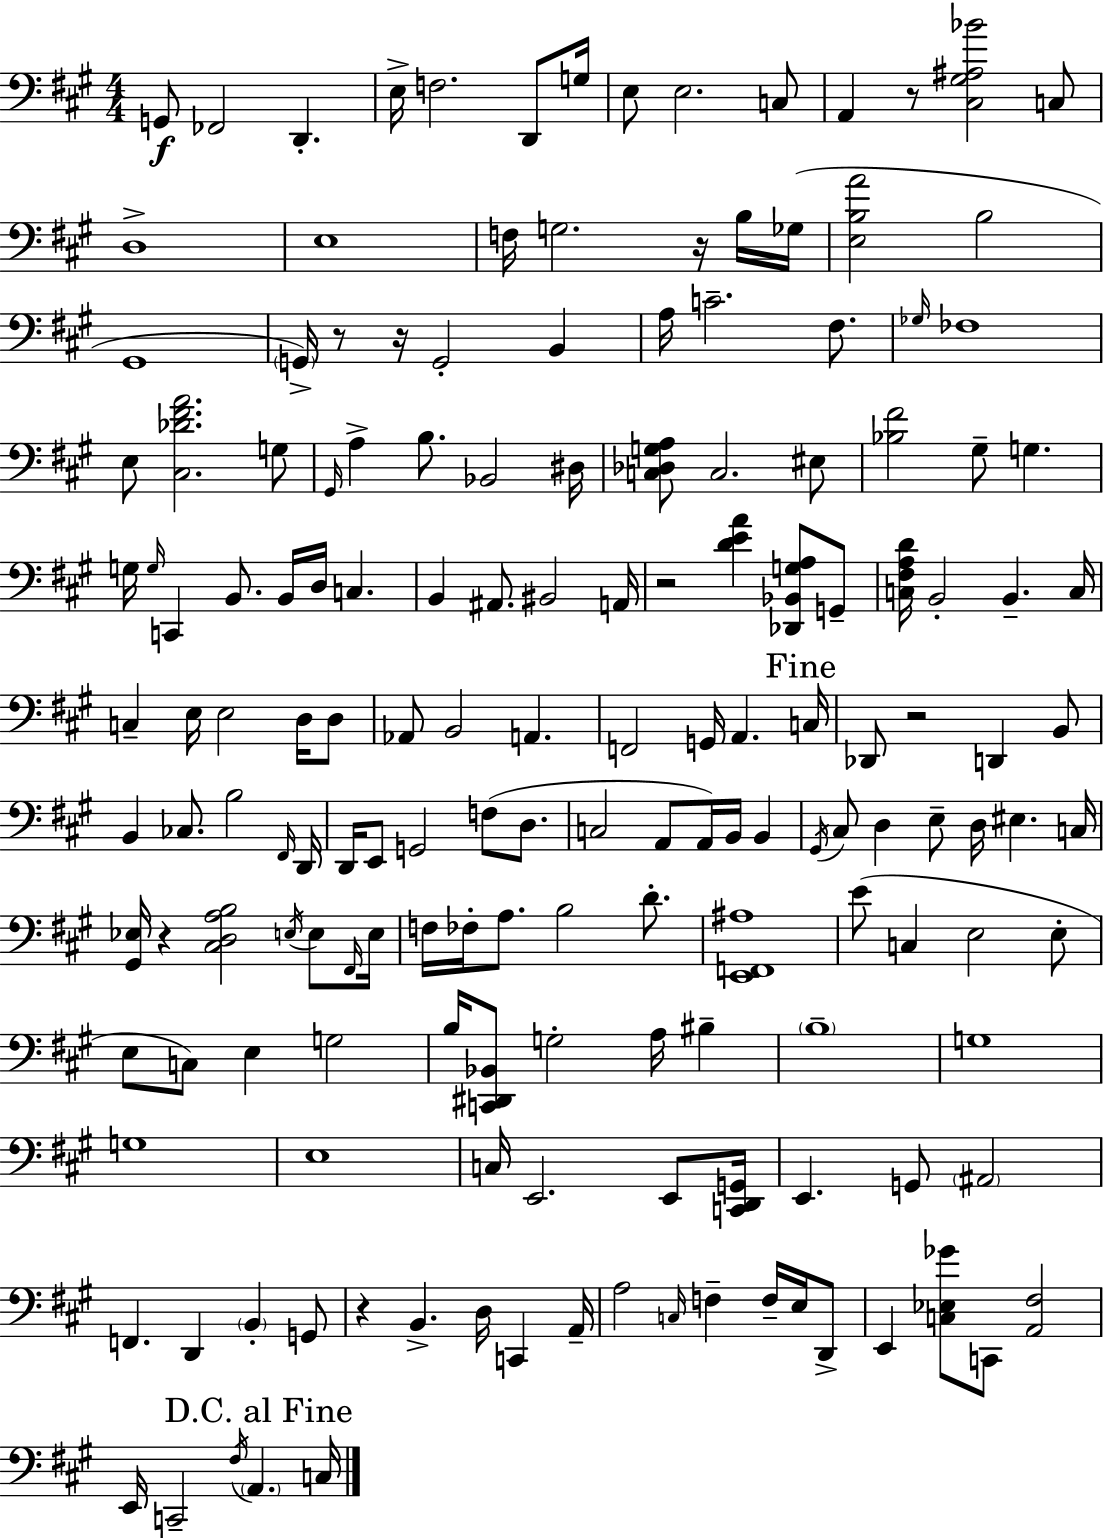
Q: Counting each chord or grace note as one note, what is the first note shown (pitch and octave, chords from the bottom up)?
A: G2